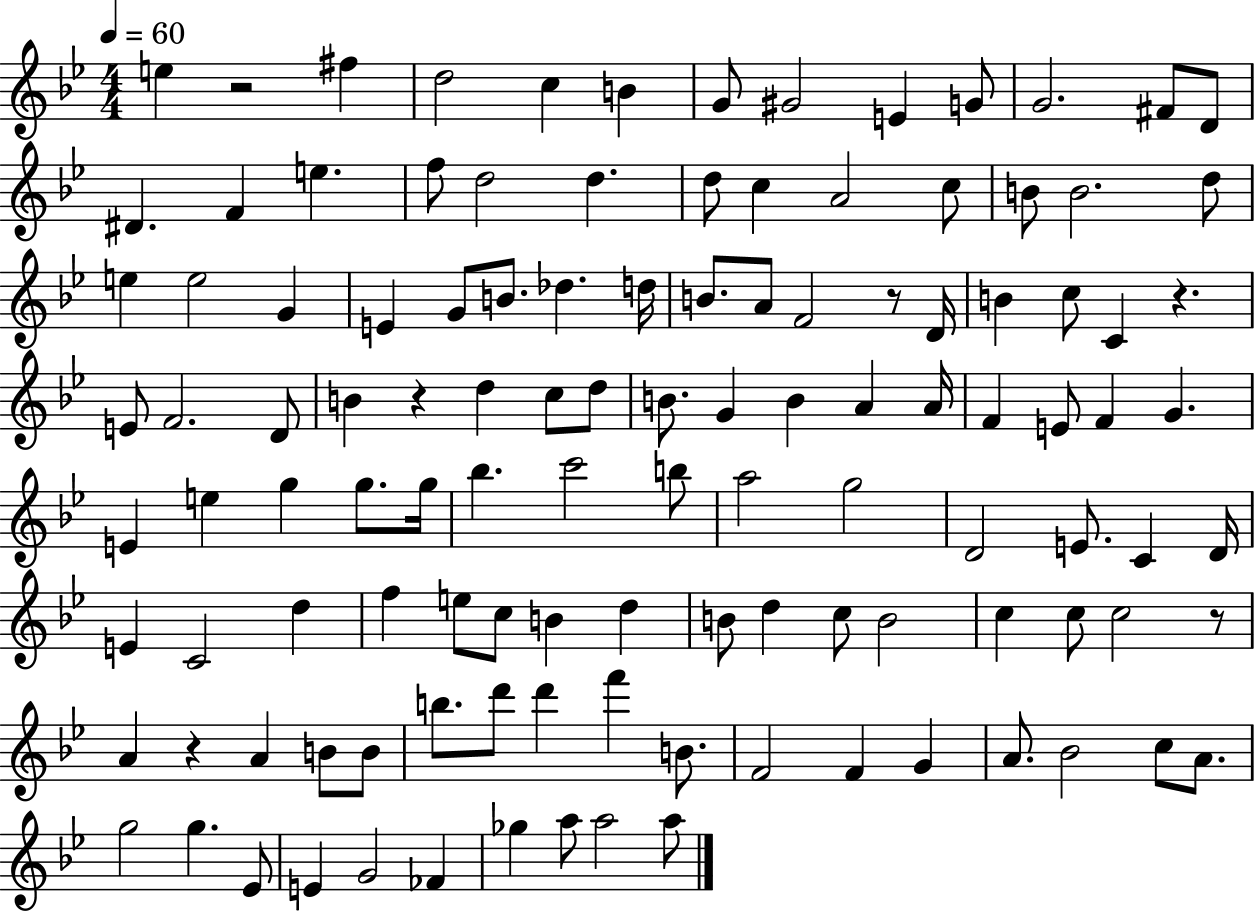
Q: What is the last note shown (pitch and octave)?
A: A5